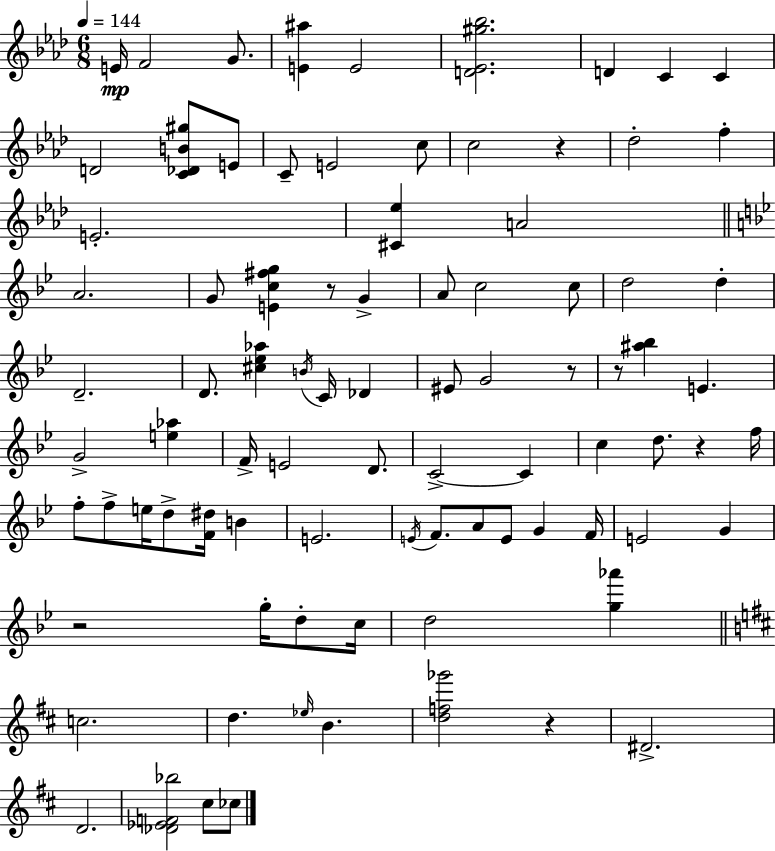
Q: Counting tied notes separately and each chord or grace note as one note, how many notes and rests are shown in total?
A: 87